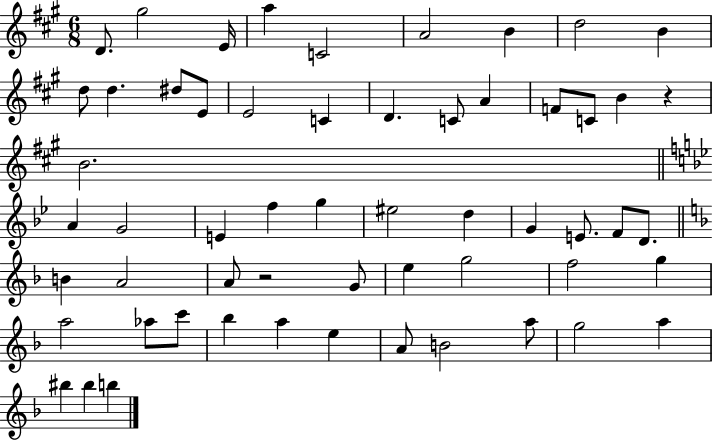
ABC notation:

X:1
T:
M:6/8
L:1/8
K:A
D3/2 g4 E/2 | a2 =C4 | A4 B2 | d4 B2 |
d d3 ^d E | E4 =C2 | D3 =C A2 | =F =C B2 z2 |
B6 ||
K:Bb
A2 G4 | =E2 f2 g2 | ^e4 d2 | G2 =E3/2 F D3/2 ||
K:F
=B2 A4 | A z4 G | e2 g4 | f4 g2 |
a4 _a c' | b2 a2 e2 | A =B4 a | g4 a2 |
^b2 ^b2 =b2 |]